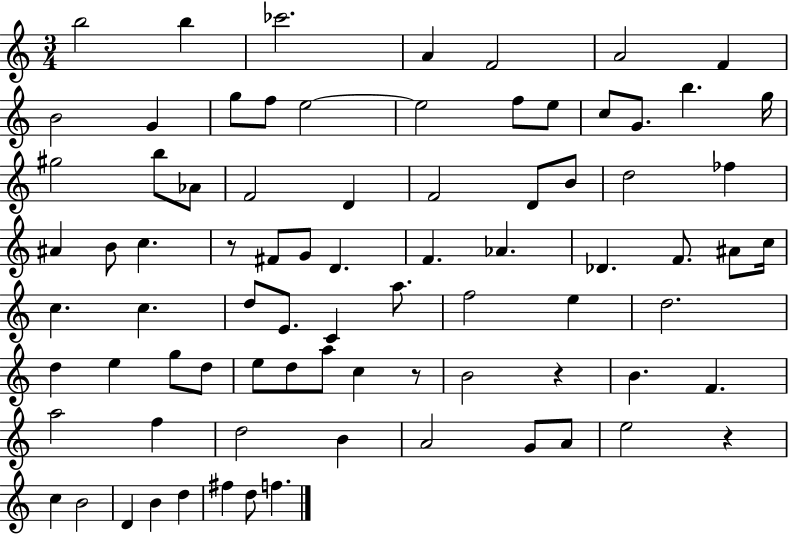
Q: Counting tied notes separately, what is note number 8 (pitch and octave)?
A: B4